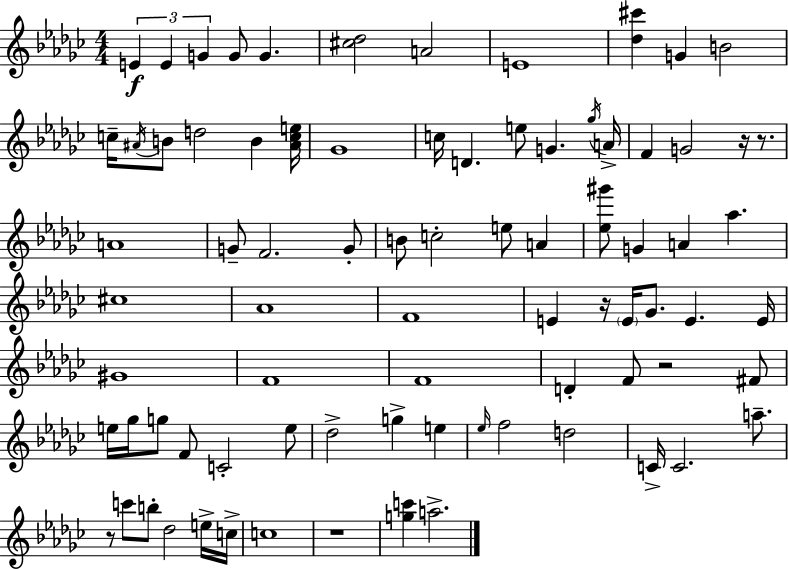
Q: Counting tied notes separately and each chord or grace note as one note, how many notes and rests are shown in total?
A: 81